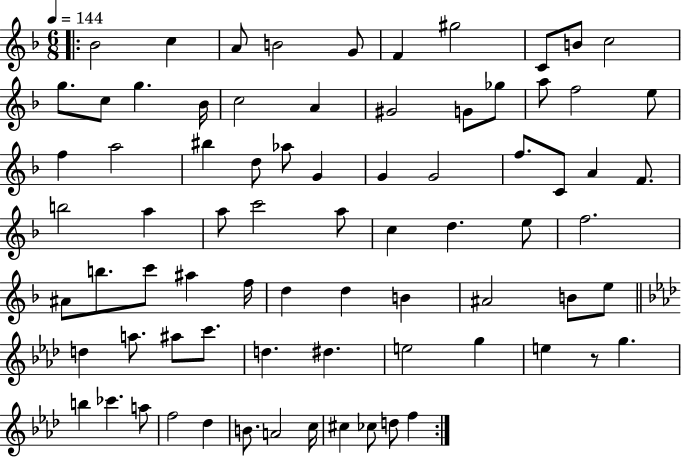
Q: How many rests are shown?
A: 1